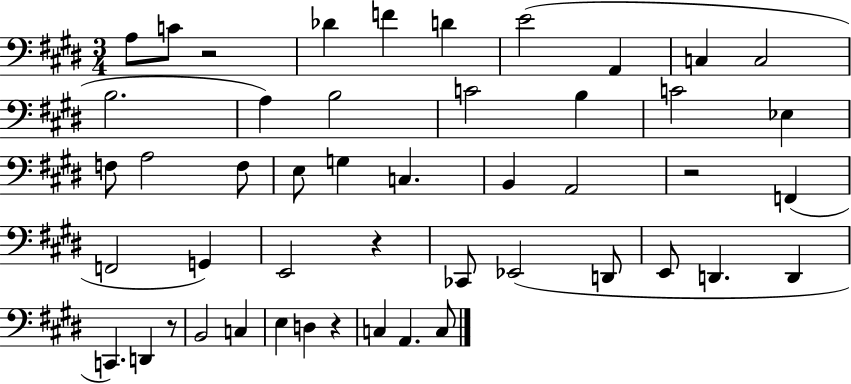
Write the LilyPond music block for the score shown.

{
  \clef bass
  \numericTimeSignature
  \time 3/4
  \key e \major
  a8 c'8 r2 | des'4 f'4 d'4 | e'2( a,4 | c4 c2 | \break b2. | a4) b2 | c'2 b4 | c'2 ees4 | \break f8 a2 f8 | e8 g4 c4. | b,4 a,2 | r2 f,4( | \break f,2 g,4) | e,2 r4 | ces,8 ees,2( d,8 | e,8 d,4. d,4 | \break c,4.) d,4 r8 | b,2 c4 | e4 d4 r4 | c4 a,4. c8 | \break \bar "|."
}